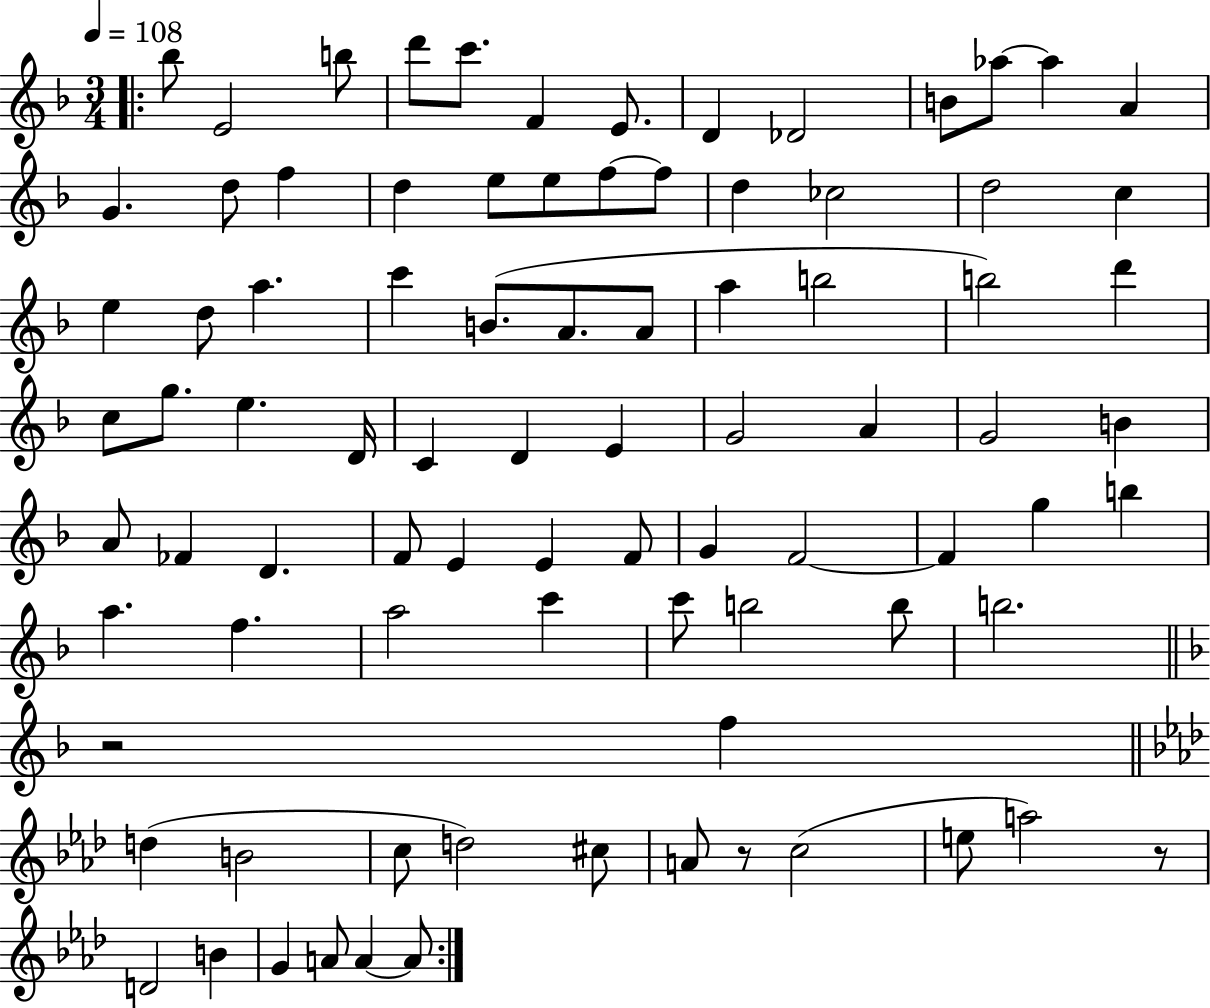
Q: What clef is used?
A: treble